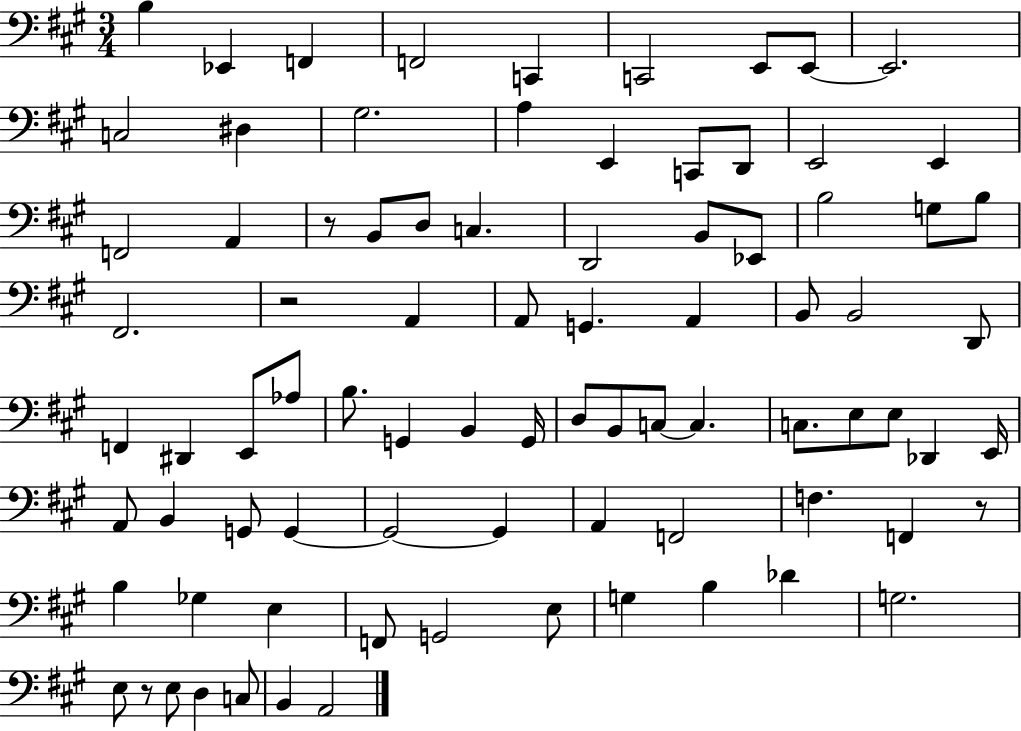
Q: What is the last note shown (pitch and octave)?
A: A2